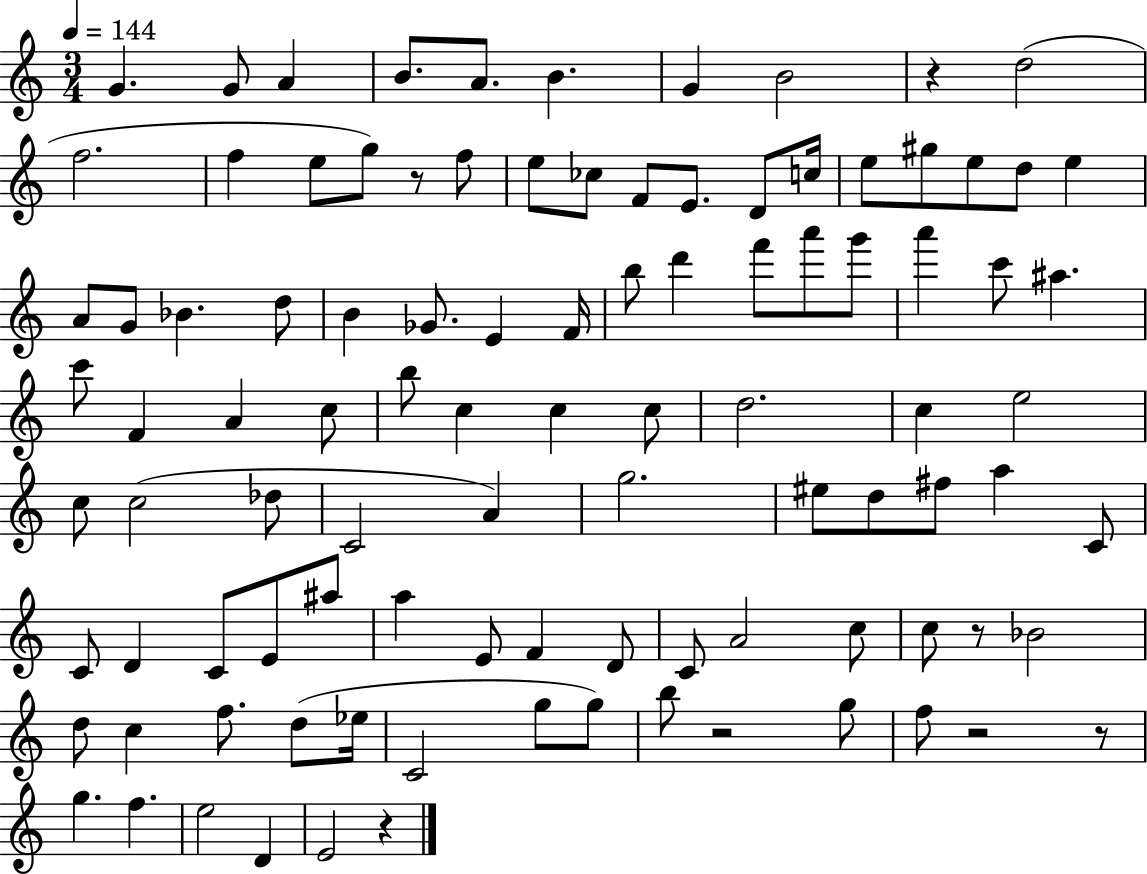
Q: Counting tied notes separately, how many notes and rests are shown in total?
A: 100